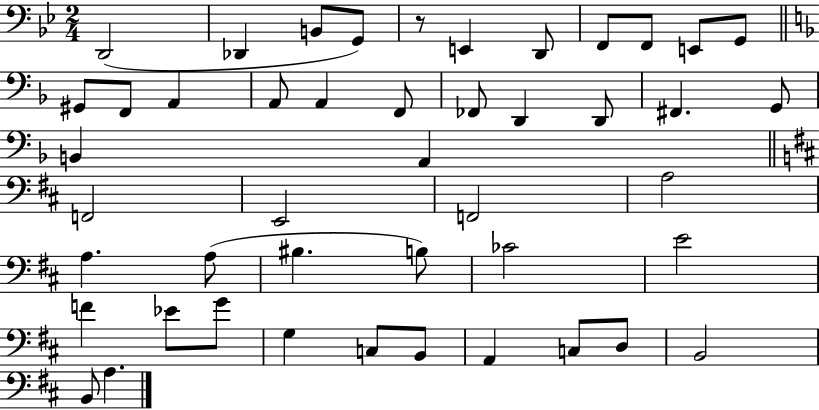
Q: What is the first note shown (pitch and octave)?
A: D2